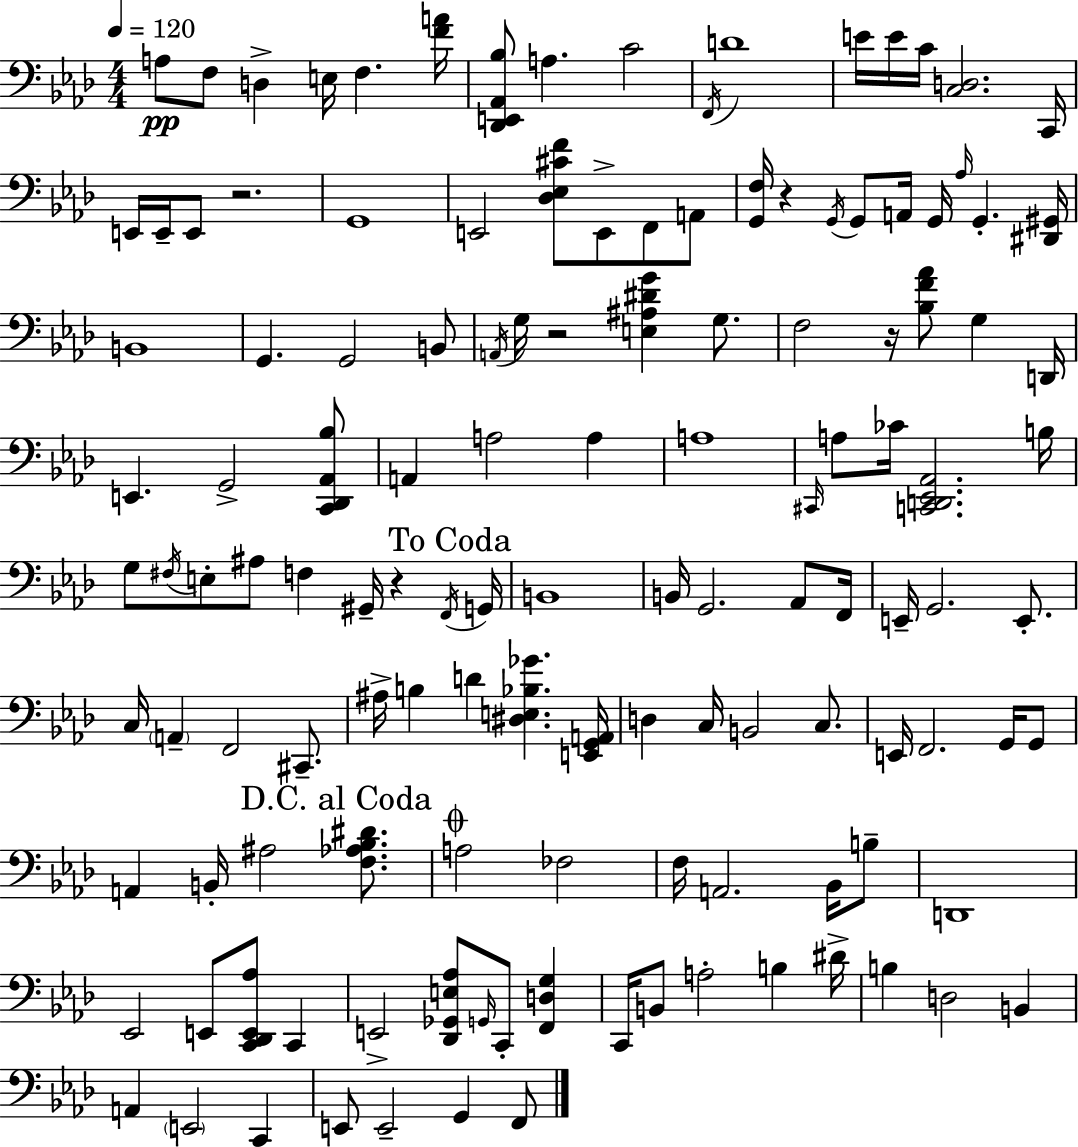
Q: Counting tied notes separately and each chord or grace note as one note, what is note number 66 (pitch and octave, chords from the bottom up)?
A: B2